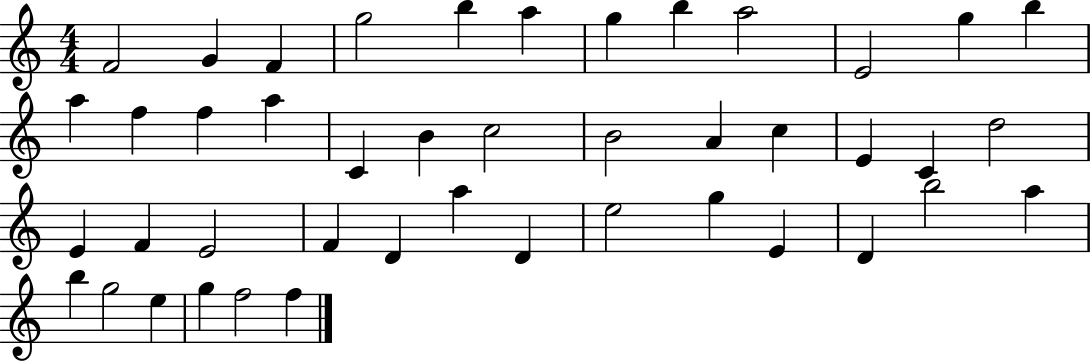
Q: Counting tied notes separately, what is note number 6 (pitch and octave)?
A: A5